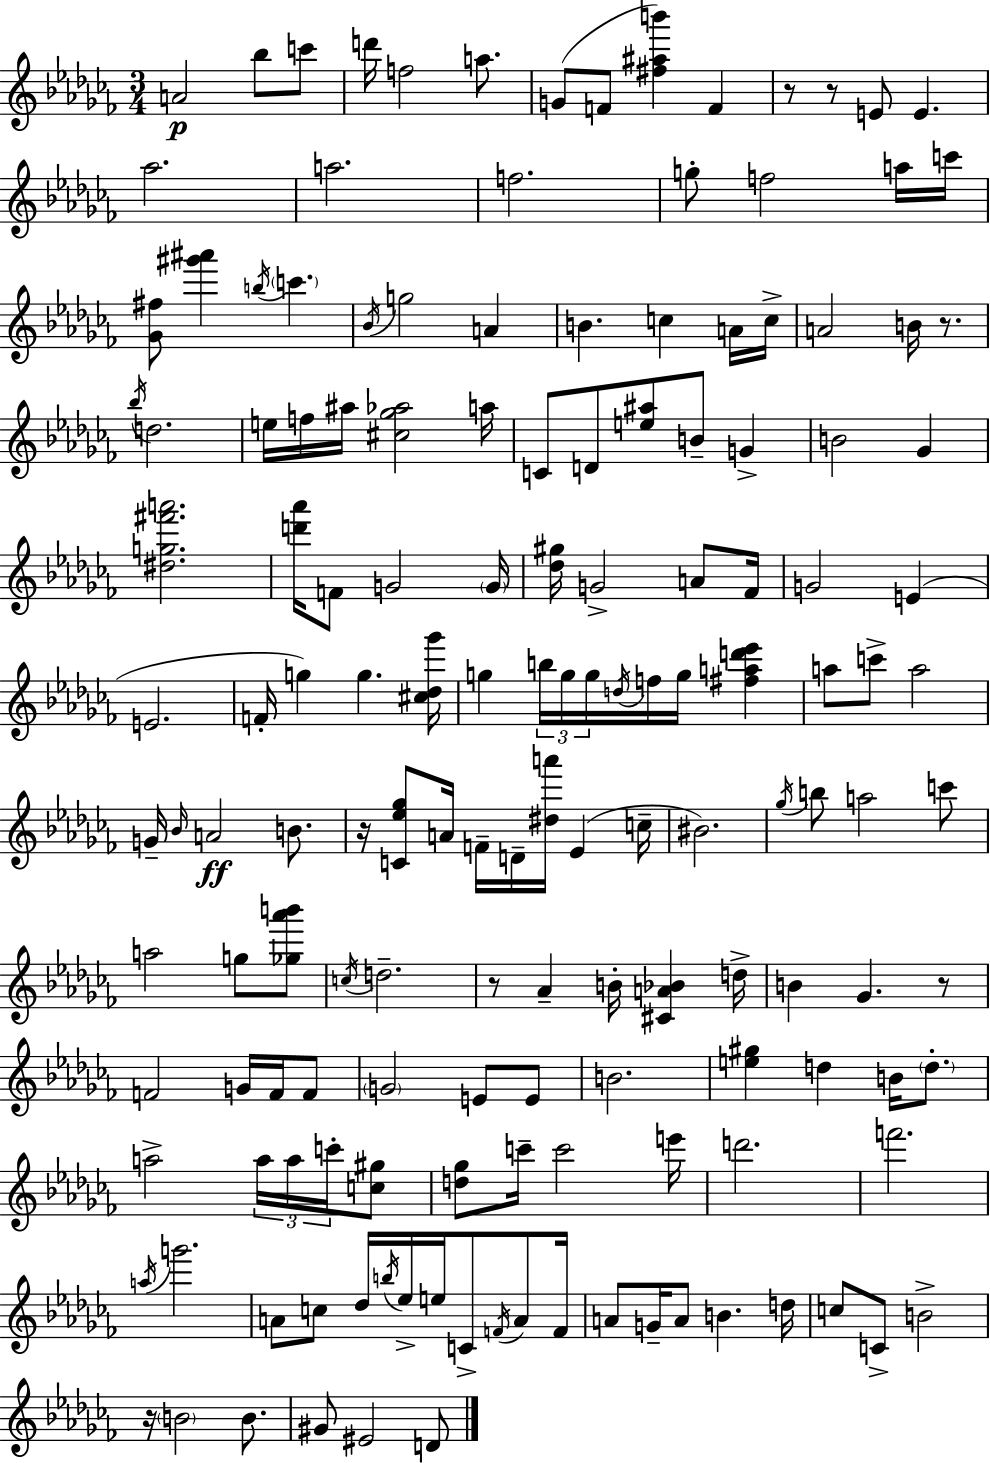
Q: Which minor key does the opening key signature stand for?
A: Ab minor